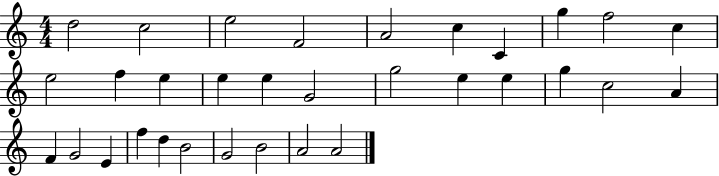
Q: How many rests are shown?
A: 0